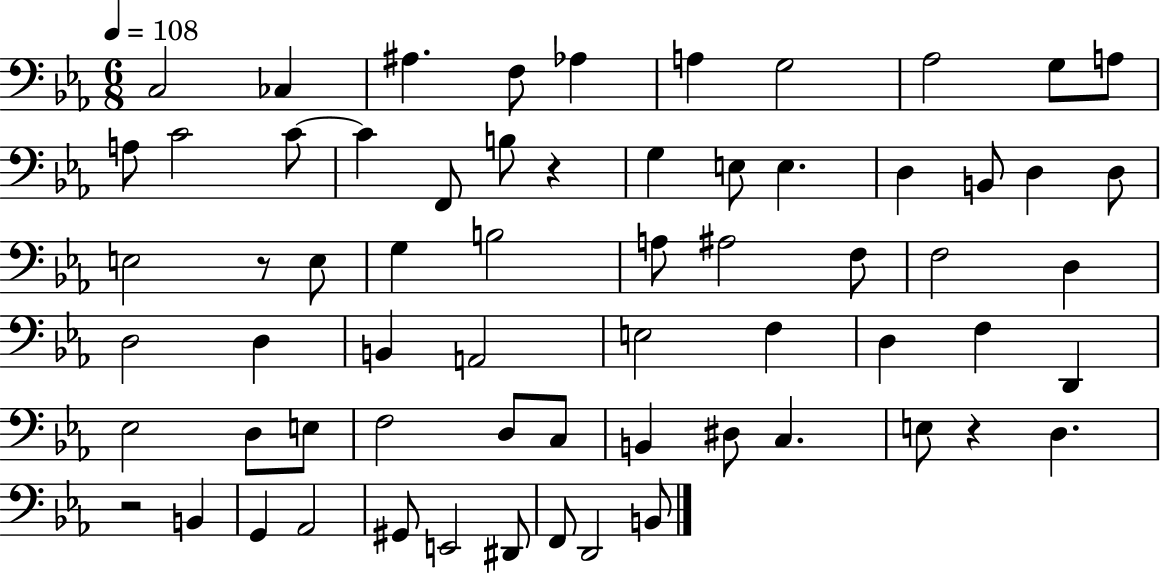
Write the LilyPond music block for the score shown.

{
  \clef bass
  \numericTimeSignature
  \time 6/8
  \key ees \major
  \tempo 4 = 108
  c2 ces4 | ais4. f8 aes4 | a4 g2 | aes2 g8 a8 | \break a8 c'2 c'8~ | c'4 f,8 b8 r4 | g4 e8 e4. | d4 b,8 d4 d8 | \break e2 r8 e8 | g4 b2 | a8 ais2 f8 | f2 d4 | \break d2 d4 | b,4 a,2 | e2 f4 | d4 f4 d,4 | \break ees2 d8 e8 | f2 d8 c8 | b,4 dis8 c4. | e8 r4 d4. | \break r2 b,4 | g,4 aes,2 | gis,8 e,2 dis,8 | f,8 d,2 b,8 | \break \bar "|."
}